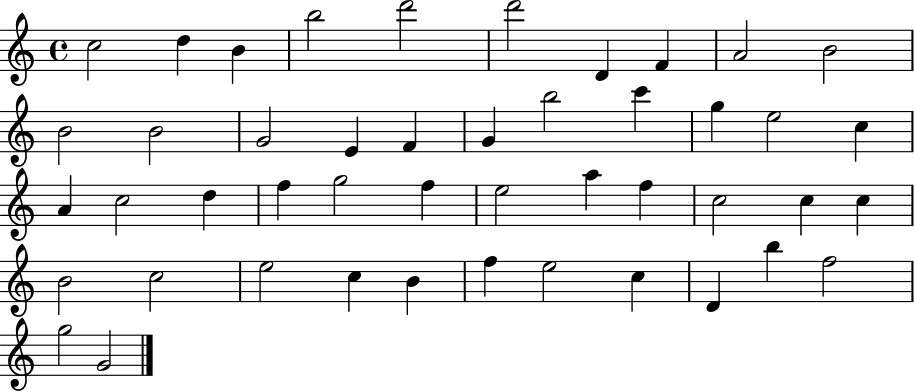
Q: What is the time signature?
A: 4/4